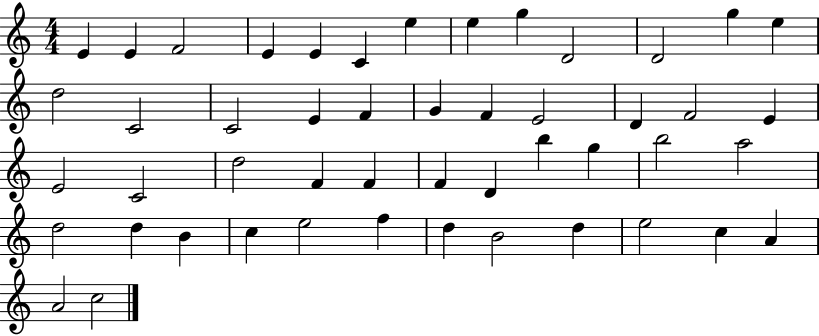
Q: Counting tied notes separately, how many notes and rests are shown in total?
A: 49